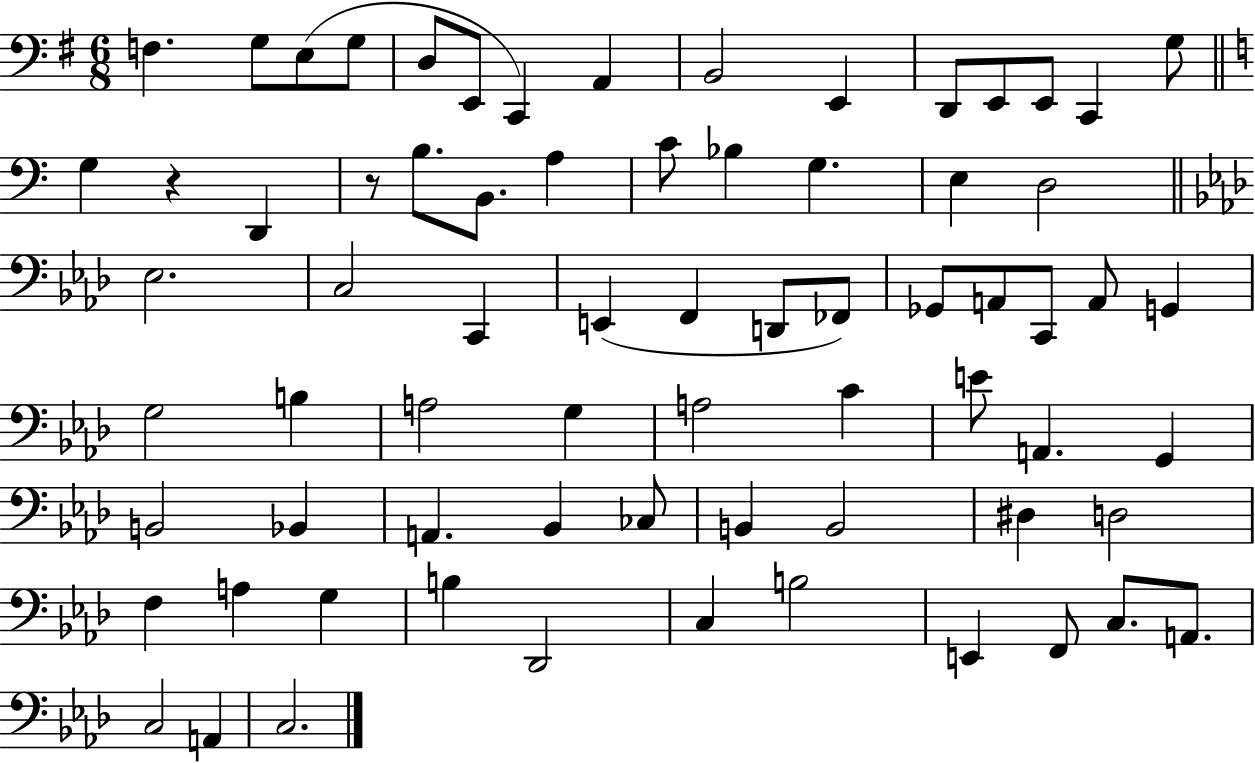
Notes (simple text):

F3/q. G3/e E3/e G3/e D3/e E2/e C2/q A2/q B2/h E2/q D2/e E2/e E2/e C2/q G3/e G3/q R/q D2/q R/e B3/e. B2/e. A3/q C4/e Bb3/q G3/q. E3/q D3/h Eb3/h. C3/h C2/q E2/q F2/q D2/e Fb2/e Gb2/e A2/e C2/e A2/e G2/q G3/h B3/q A3/h G3/q A3/h C4/q E4/e A2/q. G2/q B2/h Bb2/q A2/q. Bb2/q Cb3/e B2/q B2/h D#3/q D3/h F3/q A3/q G3/q B3/q Db2/h C3/q B3/h E2/q F2/e C3/e. A2/e. C3/h A2/q C3/h.